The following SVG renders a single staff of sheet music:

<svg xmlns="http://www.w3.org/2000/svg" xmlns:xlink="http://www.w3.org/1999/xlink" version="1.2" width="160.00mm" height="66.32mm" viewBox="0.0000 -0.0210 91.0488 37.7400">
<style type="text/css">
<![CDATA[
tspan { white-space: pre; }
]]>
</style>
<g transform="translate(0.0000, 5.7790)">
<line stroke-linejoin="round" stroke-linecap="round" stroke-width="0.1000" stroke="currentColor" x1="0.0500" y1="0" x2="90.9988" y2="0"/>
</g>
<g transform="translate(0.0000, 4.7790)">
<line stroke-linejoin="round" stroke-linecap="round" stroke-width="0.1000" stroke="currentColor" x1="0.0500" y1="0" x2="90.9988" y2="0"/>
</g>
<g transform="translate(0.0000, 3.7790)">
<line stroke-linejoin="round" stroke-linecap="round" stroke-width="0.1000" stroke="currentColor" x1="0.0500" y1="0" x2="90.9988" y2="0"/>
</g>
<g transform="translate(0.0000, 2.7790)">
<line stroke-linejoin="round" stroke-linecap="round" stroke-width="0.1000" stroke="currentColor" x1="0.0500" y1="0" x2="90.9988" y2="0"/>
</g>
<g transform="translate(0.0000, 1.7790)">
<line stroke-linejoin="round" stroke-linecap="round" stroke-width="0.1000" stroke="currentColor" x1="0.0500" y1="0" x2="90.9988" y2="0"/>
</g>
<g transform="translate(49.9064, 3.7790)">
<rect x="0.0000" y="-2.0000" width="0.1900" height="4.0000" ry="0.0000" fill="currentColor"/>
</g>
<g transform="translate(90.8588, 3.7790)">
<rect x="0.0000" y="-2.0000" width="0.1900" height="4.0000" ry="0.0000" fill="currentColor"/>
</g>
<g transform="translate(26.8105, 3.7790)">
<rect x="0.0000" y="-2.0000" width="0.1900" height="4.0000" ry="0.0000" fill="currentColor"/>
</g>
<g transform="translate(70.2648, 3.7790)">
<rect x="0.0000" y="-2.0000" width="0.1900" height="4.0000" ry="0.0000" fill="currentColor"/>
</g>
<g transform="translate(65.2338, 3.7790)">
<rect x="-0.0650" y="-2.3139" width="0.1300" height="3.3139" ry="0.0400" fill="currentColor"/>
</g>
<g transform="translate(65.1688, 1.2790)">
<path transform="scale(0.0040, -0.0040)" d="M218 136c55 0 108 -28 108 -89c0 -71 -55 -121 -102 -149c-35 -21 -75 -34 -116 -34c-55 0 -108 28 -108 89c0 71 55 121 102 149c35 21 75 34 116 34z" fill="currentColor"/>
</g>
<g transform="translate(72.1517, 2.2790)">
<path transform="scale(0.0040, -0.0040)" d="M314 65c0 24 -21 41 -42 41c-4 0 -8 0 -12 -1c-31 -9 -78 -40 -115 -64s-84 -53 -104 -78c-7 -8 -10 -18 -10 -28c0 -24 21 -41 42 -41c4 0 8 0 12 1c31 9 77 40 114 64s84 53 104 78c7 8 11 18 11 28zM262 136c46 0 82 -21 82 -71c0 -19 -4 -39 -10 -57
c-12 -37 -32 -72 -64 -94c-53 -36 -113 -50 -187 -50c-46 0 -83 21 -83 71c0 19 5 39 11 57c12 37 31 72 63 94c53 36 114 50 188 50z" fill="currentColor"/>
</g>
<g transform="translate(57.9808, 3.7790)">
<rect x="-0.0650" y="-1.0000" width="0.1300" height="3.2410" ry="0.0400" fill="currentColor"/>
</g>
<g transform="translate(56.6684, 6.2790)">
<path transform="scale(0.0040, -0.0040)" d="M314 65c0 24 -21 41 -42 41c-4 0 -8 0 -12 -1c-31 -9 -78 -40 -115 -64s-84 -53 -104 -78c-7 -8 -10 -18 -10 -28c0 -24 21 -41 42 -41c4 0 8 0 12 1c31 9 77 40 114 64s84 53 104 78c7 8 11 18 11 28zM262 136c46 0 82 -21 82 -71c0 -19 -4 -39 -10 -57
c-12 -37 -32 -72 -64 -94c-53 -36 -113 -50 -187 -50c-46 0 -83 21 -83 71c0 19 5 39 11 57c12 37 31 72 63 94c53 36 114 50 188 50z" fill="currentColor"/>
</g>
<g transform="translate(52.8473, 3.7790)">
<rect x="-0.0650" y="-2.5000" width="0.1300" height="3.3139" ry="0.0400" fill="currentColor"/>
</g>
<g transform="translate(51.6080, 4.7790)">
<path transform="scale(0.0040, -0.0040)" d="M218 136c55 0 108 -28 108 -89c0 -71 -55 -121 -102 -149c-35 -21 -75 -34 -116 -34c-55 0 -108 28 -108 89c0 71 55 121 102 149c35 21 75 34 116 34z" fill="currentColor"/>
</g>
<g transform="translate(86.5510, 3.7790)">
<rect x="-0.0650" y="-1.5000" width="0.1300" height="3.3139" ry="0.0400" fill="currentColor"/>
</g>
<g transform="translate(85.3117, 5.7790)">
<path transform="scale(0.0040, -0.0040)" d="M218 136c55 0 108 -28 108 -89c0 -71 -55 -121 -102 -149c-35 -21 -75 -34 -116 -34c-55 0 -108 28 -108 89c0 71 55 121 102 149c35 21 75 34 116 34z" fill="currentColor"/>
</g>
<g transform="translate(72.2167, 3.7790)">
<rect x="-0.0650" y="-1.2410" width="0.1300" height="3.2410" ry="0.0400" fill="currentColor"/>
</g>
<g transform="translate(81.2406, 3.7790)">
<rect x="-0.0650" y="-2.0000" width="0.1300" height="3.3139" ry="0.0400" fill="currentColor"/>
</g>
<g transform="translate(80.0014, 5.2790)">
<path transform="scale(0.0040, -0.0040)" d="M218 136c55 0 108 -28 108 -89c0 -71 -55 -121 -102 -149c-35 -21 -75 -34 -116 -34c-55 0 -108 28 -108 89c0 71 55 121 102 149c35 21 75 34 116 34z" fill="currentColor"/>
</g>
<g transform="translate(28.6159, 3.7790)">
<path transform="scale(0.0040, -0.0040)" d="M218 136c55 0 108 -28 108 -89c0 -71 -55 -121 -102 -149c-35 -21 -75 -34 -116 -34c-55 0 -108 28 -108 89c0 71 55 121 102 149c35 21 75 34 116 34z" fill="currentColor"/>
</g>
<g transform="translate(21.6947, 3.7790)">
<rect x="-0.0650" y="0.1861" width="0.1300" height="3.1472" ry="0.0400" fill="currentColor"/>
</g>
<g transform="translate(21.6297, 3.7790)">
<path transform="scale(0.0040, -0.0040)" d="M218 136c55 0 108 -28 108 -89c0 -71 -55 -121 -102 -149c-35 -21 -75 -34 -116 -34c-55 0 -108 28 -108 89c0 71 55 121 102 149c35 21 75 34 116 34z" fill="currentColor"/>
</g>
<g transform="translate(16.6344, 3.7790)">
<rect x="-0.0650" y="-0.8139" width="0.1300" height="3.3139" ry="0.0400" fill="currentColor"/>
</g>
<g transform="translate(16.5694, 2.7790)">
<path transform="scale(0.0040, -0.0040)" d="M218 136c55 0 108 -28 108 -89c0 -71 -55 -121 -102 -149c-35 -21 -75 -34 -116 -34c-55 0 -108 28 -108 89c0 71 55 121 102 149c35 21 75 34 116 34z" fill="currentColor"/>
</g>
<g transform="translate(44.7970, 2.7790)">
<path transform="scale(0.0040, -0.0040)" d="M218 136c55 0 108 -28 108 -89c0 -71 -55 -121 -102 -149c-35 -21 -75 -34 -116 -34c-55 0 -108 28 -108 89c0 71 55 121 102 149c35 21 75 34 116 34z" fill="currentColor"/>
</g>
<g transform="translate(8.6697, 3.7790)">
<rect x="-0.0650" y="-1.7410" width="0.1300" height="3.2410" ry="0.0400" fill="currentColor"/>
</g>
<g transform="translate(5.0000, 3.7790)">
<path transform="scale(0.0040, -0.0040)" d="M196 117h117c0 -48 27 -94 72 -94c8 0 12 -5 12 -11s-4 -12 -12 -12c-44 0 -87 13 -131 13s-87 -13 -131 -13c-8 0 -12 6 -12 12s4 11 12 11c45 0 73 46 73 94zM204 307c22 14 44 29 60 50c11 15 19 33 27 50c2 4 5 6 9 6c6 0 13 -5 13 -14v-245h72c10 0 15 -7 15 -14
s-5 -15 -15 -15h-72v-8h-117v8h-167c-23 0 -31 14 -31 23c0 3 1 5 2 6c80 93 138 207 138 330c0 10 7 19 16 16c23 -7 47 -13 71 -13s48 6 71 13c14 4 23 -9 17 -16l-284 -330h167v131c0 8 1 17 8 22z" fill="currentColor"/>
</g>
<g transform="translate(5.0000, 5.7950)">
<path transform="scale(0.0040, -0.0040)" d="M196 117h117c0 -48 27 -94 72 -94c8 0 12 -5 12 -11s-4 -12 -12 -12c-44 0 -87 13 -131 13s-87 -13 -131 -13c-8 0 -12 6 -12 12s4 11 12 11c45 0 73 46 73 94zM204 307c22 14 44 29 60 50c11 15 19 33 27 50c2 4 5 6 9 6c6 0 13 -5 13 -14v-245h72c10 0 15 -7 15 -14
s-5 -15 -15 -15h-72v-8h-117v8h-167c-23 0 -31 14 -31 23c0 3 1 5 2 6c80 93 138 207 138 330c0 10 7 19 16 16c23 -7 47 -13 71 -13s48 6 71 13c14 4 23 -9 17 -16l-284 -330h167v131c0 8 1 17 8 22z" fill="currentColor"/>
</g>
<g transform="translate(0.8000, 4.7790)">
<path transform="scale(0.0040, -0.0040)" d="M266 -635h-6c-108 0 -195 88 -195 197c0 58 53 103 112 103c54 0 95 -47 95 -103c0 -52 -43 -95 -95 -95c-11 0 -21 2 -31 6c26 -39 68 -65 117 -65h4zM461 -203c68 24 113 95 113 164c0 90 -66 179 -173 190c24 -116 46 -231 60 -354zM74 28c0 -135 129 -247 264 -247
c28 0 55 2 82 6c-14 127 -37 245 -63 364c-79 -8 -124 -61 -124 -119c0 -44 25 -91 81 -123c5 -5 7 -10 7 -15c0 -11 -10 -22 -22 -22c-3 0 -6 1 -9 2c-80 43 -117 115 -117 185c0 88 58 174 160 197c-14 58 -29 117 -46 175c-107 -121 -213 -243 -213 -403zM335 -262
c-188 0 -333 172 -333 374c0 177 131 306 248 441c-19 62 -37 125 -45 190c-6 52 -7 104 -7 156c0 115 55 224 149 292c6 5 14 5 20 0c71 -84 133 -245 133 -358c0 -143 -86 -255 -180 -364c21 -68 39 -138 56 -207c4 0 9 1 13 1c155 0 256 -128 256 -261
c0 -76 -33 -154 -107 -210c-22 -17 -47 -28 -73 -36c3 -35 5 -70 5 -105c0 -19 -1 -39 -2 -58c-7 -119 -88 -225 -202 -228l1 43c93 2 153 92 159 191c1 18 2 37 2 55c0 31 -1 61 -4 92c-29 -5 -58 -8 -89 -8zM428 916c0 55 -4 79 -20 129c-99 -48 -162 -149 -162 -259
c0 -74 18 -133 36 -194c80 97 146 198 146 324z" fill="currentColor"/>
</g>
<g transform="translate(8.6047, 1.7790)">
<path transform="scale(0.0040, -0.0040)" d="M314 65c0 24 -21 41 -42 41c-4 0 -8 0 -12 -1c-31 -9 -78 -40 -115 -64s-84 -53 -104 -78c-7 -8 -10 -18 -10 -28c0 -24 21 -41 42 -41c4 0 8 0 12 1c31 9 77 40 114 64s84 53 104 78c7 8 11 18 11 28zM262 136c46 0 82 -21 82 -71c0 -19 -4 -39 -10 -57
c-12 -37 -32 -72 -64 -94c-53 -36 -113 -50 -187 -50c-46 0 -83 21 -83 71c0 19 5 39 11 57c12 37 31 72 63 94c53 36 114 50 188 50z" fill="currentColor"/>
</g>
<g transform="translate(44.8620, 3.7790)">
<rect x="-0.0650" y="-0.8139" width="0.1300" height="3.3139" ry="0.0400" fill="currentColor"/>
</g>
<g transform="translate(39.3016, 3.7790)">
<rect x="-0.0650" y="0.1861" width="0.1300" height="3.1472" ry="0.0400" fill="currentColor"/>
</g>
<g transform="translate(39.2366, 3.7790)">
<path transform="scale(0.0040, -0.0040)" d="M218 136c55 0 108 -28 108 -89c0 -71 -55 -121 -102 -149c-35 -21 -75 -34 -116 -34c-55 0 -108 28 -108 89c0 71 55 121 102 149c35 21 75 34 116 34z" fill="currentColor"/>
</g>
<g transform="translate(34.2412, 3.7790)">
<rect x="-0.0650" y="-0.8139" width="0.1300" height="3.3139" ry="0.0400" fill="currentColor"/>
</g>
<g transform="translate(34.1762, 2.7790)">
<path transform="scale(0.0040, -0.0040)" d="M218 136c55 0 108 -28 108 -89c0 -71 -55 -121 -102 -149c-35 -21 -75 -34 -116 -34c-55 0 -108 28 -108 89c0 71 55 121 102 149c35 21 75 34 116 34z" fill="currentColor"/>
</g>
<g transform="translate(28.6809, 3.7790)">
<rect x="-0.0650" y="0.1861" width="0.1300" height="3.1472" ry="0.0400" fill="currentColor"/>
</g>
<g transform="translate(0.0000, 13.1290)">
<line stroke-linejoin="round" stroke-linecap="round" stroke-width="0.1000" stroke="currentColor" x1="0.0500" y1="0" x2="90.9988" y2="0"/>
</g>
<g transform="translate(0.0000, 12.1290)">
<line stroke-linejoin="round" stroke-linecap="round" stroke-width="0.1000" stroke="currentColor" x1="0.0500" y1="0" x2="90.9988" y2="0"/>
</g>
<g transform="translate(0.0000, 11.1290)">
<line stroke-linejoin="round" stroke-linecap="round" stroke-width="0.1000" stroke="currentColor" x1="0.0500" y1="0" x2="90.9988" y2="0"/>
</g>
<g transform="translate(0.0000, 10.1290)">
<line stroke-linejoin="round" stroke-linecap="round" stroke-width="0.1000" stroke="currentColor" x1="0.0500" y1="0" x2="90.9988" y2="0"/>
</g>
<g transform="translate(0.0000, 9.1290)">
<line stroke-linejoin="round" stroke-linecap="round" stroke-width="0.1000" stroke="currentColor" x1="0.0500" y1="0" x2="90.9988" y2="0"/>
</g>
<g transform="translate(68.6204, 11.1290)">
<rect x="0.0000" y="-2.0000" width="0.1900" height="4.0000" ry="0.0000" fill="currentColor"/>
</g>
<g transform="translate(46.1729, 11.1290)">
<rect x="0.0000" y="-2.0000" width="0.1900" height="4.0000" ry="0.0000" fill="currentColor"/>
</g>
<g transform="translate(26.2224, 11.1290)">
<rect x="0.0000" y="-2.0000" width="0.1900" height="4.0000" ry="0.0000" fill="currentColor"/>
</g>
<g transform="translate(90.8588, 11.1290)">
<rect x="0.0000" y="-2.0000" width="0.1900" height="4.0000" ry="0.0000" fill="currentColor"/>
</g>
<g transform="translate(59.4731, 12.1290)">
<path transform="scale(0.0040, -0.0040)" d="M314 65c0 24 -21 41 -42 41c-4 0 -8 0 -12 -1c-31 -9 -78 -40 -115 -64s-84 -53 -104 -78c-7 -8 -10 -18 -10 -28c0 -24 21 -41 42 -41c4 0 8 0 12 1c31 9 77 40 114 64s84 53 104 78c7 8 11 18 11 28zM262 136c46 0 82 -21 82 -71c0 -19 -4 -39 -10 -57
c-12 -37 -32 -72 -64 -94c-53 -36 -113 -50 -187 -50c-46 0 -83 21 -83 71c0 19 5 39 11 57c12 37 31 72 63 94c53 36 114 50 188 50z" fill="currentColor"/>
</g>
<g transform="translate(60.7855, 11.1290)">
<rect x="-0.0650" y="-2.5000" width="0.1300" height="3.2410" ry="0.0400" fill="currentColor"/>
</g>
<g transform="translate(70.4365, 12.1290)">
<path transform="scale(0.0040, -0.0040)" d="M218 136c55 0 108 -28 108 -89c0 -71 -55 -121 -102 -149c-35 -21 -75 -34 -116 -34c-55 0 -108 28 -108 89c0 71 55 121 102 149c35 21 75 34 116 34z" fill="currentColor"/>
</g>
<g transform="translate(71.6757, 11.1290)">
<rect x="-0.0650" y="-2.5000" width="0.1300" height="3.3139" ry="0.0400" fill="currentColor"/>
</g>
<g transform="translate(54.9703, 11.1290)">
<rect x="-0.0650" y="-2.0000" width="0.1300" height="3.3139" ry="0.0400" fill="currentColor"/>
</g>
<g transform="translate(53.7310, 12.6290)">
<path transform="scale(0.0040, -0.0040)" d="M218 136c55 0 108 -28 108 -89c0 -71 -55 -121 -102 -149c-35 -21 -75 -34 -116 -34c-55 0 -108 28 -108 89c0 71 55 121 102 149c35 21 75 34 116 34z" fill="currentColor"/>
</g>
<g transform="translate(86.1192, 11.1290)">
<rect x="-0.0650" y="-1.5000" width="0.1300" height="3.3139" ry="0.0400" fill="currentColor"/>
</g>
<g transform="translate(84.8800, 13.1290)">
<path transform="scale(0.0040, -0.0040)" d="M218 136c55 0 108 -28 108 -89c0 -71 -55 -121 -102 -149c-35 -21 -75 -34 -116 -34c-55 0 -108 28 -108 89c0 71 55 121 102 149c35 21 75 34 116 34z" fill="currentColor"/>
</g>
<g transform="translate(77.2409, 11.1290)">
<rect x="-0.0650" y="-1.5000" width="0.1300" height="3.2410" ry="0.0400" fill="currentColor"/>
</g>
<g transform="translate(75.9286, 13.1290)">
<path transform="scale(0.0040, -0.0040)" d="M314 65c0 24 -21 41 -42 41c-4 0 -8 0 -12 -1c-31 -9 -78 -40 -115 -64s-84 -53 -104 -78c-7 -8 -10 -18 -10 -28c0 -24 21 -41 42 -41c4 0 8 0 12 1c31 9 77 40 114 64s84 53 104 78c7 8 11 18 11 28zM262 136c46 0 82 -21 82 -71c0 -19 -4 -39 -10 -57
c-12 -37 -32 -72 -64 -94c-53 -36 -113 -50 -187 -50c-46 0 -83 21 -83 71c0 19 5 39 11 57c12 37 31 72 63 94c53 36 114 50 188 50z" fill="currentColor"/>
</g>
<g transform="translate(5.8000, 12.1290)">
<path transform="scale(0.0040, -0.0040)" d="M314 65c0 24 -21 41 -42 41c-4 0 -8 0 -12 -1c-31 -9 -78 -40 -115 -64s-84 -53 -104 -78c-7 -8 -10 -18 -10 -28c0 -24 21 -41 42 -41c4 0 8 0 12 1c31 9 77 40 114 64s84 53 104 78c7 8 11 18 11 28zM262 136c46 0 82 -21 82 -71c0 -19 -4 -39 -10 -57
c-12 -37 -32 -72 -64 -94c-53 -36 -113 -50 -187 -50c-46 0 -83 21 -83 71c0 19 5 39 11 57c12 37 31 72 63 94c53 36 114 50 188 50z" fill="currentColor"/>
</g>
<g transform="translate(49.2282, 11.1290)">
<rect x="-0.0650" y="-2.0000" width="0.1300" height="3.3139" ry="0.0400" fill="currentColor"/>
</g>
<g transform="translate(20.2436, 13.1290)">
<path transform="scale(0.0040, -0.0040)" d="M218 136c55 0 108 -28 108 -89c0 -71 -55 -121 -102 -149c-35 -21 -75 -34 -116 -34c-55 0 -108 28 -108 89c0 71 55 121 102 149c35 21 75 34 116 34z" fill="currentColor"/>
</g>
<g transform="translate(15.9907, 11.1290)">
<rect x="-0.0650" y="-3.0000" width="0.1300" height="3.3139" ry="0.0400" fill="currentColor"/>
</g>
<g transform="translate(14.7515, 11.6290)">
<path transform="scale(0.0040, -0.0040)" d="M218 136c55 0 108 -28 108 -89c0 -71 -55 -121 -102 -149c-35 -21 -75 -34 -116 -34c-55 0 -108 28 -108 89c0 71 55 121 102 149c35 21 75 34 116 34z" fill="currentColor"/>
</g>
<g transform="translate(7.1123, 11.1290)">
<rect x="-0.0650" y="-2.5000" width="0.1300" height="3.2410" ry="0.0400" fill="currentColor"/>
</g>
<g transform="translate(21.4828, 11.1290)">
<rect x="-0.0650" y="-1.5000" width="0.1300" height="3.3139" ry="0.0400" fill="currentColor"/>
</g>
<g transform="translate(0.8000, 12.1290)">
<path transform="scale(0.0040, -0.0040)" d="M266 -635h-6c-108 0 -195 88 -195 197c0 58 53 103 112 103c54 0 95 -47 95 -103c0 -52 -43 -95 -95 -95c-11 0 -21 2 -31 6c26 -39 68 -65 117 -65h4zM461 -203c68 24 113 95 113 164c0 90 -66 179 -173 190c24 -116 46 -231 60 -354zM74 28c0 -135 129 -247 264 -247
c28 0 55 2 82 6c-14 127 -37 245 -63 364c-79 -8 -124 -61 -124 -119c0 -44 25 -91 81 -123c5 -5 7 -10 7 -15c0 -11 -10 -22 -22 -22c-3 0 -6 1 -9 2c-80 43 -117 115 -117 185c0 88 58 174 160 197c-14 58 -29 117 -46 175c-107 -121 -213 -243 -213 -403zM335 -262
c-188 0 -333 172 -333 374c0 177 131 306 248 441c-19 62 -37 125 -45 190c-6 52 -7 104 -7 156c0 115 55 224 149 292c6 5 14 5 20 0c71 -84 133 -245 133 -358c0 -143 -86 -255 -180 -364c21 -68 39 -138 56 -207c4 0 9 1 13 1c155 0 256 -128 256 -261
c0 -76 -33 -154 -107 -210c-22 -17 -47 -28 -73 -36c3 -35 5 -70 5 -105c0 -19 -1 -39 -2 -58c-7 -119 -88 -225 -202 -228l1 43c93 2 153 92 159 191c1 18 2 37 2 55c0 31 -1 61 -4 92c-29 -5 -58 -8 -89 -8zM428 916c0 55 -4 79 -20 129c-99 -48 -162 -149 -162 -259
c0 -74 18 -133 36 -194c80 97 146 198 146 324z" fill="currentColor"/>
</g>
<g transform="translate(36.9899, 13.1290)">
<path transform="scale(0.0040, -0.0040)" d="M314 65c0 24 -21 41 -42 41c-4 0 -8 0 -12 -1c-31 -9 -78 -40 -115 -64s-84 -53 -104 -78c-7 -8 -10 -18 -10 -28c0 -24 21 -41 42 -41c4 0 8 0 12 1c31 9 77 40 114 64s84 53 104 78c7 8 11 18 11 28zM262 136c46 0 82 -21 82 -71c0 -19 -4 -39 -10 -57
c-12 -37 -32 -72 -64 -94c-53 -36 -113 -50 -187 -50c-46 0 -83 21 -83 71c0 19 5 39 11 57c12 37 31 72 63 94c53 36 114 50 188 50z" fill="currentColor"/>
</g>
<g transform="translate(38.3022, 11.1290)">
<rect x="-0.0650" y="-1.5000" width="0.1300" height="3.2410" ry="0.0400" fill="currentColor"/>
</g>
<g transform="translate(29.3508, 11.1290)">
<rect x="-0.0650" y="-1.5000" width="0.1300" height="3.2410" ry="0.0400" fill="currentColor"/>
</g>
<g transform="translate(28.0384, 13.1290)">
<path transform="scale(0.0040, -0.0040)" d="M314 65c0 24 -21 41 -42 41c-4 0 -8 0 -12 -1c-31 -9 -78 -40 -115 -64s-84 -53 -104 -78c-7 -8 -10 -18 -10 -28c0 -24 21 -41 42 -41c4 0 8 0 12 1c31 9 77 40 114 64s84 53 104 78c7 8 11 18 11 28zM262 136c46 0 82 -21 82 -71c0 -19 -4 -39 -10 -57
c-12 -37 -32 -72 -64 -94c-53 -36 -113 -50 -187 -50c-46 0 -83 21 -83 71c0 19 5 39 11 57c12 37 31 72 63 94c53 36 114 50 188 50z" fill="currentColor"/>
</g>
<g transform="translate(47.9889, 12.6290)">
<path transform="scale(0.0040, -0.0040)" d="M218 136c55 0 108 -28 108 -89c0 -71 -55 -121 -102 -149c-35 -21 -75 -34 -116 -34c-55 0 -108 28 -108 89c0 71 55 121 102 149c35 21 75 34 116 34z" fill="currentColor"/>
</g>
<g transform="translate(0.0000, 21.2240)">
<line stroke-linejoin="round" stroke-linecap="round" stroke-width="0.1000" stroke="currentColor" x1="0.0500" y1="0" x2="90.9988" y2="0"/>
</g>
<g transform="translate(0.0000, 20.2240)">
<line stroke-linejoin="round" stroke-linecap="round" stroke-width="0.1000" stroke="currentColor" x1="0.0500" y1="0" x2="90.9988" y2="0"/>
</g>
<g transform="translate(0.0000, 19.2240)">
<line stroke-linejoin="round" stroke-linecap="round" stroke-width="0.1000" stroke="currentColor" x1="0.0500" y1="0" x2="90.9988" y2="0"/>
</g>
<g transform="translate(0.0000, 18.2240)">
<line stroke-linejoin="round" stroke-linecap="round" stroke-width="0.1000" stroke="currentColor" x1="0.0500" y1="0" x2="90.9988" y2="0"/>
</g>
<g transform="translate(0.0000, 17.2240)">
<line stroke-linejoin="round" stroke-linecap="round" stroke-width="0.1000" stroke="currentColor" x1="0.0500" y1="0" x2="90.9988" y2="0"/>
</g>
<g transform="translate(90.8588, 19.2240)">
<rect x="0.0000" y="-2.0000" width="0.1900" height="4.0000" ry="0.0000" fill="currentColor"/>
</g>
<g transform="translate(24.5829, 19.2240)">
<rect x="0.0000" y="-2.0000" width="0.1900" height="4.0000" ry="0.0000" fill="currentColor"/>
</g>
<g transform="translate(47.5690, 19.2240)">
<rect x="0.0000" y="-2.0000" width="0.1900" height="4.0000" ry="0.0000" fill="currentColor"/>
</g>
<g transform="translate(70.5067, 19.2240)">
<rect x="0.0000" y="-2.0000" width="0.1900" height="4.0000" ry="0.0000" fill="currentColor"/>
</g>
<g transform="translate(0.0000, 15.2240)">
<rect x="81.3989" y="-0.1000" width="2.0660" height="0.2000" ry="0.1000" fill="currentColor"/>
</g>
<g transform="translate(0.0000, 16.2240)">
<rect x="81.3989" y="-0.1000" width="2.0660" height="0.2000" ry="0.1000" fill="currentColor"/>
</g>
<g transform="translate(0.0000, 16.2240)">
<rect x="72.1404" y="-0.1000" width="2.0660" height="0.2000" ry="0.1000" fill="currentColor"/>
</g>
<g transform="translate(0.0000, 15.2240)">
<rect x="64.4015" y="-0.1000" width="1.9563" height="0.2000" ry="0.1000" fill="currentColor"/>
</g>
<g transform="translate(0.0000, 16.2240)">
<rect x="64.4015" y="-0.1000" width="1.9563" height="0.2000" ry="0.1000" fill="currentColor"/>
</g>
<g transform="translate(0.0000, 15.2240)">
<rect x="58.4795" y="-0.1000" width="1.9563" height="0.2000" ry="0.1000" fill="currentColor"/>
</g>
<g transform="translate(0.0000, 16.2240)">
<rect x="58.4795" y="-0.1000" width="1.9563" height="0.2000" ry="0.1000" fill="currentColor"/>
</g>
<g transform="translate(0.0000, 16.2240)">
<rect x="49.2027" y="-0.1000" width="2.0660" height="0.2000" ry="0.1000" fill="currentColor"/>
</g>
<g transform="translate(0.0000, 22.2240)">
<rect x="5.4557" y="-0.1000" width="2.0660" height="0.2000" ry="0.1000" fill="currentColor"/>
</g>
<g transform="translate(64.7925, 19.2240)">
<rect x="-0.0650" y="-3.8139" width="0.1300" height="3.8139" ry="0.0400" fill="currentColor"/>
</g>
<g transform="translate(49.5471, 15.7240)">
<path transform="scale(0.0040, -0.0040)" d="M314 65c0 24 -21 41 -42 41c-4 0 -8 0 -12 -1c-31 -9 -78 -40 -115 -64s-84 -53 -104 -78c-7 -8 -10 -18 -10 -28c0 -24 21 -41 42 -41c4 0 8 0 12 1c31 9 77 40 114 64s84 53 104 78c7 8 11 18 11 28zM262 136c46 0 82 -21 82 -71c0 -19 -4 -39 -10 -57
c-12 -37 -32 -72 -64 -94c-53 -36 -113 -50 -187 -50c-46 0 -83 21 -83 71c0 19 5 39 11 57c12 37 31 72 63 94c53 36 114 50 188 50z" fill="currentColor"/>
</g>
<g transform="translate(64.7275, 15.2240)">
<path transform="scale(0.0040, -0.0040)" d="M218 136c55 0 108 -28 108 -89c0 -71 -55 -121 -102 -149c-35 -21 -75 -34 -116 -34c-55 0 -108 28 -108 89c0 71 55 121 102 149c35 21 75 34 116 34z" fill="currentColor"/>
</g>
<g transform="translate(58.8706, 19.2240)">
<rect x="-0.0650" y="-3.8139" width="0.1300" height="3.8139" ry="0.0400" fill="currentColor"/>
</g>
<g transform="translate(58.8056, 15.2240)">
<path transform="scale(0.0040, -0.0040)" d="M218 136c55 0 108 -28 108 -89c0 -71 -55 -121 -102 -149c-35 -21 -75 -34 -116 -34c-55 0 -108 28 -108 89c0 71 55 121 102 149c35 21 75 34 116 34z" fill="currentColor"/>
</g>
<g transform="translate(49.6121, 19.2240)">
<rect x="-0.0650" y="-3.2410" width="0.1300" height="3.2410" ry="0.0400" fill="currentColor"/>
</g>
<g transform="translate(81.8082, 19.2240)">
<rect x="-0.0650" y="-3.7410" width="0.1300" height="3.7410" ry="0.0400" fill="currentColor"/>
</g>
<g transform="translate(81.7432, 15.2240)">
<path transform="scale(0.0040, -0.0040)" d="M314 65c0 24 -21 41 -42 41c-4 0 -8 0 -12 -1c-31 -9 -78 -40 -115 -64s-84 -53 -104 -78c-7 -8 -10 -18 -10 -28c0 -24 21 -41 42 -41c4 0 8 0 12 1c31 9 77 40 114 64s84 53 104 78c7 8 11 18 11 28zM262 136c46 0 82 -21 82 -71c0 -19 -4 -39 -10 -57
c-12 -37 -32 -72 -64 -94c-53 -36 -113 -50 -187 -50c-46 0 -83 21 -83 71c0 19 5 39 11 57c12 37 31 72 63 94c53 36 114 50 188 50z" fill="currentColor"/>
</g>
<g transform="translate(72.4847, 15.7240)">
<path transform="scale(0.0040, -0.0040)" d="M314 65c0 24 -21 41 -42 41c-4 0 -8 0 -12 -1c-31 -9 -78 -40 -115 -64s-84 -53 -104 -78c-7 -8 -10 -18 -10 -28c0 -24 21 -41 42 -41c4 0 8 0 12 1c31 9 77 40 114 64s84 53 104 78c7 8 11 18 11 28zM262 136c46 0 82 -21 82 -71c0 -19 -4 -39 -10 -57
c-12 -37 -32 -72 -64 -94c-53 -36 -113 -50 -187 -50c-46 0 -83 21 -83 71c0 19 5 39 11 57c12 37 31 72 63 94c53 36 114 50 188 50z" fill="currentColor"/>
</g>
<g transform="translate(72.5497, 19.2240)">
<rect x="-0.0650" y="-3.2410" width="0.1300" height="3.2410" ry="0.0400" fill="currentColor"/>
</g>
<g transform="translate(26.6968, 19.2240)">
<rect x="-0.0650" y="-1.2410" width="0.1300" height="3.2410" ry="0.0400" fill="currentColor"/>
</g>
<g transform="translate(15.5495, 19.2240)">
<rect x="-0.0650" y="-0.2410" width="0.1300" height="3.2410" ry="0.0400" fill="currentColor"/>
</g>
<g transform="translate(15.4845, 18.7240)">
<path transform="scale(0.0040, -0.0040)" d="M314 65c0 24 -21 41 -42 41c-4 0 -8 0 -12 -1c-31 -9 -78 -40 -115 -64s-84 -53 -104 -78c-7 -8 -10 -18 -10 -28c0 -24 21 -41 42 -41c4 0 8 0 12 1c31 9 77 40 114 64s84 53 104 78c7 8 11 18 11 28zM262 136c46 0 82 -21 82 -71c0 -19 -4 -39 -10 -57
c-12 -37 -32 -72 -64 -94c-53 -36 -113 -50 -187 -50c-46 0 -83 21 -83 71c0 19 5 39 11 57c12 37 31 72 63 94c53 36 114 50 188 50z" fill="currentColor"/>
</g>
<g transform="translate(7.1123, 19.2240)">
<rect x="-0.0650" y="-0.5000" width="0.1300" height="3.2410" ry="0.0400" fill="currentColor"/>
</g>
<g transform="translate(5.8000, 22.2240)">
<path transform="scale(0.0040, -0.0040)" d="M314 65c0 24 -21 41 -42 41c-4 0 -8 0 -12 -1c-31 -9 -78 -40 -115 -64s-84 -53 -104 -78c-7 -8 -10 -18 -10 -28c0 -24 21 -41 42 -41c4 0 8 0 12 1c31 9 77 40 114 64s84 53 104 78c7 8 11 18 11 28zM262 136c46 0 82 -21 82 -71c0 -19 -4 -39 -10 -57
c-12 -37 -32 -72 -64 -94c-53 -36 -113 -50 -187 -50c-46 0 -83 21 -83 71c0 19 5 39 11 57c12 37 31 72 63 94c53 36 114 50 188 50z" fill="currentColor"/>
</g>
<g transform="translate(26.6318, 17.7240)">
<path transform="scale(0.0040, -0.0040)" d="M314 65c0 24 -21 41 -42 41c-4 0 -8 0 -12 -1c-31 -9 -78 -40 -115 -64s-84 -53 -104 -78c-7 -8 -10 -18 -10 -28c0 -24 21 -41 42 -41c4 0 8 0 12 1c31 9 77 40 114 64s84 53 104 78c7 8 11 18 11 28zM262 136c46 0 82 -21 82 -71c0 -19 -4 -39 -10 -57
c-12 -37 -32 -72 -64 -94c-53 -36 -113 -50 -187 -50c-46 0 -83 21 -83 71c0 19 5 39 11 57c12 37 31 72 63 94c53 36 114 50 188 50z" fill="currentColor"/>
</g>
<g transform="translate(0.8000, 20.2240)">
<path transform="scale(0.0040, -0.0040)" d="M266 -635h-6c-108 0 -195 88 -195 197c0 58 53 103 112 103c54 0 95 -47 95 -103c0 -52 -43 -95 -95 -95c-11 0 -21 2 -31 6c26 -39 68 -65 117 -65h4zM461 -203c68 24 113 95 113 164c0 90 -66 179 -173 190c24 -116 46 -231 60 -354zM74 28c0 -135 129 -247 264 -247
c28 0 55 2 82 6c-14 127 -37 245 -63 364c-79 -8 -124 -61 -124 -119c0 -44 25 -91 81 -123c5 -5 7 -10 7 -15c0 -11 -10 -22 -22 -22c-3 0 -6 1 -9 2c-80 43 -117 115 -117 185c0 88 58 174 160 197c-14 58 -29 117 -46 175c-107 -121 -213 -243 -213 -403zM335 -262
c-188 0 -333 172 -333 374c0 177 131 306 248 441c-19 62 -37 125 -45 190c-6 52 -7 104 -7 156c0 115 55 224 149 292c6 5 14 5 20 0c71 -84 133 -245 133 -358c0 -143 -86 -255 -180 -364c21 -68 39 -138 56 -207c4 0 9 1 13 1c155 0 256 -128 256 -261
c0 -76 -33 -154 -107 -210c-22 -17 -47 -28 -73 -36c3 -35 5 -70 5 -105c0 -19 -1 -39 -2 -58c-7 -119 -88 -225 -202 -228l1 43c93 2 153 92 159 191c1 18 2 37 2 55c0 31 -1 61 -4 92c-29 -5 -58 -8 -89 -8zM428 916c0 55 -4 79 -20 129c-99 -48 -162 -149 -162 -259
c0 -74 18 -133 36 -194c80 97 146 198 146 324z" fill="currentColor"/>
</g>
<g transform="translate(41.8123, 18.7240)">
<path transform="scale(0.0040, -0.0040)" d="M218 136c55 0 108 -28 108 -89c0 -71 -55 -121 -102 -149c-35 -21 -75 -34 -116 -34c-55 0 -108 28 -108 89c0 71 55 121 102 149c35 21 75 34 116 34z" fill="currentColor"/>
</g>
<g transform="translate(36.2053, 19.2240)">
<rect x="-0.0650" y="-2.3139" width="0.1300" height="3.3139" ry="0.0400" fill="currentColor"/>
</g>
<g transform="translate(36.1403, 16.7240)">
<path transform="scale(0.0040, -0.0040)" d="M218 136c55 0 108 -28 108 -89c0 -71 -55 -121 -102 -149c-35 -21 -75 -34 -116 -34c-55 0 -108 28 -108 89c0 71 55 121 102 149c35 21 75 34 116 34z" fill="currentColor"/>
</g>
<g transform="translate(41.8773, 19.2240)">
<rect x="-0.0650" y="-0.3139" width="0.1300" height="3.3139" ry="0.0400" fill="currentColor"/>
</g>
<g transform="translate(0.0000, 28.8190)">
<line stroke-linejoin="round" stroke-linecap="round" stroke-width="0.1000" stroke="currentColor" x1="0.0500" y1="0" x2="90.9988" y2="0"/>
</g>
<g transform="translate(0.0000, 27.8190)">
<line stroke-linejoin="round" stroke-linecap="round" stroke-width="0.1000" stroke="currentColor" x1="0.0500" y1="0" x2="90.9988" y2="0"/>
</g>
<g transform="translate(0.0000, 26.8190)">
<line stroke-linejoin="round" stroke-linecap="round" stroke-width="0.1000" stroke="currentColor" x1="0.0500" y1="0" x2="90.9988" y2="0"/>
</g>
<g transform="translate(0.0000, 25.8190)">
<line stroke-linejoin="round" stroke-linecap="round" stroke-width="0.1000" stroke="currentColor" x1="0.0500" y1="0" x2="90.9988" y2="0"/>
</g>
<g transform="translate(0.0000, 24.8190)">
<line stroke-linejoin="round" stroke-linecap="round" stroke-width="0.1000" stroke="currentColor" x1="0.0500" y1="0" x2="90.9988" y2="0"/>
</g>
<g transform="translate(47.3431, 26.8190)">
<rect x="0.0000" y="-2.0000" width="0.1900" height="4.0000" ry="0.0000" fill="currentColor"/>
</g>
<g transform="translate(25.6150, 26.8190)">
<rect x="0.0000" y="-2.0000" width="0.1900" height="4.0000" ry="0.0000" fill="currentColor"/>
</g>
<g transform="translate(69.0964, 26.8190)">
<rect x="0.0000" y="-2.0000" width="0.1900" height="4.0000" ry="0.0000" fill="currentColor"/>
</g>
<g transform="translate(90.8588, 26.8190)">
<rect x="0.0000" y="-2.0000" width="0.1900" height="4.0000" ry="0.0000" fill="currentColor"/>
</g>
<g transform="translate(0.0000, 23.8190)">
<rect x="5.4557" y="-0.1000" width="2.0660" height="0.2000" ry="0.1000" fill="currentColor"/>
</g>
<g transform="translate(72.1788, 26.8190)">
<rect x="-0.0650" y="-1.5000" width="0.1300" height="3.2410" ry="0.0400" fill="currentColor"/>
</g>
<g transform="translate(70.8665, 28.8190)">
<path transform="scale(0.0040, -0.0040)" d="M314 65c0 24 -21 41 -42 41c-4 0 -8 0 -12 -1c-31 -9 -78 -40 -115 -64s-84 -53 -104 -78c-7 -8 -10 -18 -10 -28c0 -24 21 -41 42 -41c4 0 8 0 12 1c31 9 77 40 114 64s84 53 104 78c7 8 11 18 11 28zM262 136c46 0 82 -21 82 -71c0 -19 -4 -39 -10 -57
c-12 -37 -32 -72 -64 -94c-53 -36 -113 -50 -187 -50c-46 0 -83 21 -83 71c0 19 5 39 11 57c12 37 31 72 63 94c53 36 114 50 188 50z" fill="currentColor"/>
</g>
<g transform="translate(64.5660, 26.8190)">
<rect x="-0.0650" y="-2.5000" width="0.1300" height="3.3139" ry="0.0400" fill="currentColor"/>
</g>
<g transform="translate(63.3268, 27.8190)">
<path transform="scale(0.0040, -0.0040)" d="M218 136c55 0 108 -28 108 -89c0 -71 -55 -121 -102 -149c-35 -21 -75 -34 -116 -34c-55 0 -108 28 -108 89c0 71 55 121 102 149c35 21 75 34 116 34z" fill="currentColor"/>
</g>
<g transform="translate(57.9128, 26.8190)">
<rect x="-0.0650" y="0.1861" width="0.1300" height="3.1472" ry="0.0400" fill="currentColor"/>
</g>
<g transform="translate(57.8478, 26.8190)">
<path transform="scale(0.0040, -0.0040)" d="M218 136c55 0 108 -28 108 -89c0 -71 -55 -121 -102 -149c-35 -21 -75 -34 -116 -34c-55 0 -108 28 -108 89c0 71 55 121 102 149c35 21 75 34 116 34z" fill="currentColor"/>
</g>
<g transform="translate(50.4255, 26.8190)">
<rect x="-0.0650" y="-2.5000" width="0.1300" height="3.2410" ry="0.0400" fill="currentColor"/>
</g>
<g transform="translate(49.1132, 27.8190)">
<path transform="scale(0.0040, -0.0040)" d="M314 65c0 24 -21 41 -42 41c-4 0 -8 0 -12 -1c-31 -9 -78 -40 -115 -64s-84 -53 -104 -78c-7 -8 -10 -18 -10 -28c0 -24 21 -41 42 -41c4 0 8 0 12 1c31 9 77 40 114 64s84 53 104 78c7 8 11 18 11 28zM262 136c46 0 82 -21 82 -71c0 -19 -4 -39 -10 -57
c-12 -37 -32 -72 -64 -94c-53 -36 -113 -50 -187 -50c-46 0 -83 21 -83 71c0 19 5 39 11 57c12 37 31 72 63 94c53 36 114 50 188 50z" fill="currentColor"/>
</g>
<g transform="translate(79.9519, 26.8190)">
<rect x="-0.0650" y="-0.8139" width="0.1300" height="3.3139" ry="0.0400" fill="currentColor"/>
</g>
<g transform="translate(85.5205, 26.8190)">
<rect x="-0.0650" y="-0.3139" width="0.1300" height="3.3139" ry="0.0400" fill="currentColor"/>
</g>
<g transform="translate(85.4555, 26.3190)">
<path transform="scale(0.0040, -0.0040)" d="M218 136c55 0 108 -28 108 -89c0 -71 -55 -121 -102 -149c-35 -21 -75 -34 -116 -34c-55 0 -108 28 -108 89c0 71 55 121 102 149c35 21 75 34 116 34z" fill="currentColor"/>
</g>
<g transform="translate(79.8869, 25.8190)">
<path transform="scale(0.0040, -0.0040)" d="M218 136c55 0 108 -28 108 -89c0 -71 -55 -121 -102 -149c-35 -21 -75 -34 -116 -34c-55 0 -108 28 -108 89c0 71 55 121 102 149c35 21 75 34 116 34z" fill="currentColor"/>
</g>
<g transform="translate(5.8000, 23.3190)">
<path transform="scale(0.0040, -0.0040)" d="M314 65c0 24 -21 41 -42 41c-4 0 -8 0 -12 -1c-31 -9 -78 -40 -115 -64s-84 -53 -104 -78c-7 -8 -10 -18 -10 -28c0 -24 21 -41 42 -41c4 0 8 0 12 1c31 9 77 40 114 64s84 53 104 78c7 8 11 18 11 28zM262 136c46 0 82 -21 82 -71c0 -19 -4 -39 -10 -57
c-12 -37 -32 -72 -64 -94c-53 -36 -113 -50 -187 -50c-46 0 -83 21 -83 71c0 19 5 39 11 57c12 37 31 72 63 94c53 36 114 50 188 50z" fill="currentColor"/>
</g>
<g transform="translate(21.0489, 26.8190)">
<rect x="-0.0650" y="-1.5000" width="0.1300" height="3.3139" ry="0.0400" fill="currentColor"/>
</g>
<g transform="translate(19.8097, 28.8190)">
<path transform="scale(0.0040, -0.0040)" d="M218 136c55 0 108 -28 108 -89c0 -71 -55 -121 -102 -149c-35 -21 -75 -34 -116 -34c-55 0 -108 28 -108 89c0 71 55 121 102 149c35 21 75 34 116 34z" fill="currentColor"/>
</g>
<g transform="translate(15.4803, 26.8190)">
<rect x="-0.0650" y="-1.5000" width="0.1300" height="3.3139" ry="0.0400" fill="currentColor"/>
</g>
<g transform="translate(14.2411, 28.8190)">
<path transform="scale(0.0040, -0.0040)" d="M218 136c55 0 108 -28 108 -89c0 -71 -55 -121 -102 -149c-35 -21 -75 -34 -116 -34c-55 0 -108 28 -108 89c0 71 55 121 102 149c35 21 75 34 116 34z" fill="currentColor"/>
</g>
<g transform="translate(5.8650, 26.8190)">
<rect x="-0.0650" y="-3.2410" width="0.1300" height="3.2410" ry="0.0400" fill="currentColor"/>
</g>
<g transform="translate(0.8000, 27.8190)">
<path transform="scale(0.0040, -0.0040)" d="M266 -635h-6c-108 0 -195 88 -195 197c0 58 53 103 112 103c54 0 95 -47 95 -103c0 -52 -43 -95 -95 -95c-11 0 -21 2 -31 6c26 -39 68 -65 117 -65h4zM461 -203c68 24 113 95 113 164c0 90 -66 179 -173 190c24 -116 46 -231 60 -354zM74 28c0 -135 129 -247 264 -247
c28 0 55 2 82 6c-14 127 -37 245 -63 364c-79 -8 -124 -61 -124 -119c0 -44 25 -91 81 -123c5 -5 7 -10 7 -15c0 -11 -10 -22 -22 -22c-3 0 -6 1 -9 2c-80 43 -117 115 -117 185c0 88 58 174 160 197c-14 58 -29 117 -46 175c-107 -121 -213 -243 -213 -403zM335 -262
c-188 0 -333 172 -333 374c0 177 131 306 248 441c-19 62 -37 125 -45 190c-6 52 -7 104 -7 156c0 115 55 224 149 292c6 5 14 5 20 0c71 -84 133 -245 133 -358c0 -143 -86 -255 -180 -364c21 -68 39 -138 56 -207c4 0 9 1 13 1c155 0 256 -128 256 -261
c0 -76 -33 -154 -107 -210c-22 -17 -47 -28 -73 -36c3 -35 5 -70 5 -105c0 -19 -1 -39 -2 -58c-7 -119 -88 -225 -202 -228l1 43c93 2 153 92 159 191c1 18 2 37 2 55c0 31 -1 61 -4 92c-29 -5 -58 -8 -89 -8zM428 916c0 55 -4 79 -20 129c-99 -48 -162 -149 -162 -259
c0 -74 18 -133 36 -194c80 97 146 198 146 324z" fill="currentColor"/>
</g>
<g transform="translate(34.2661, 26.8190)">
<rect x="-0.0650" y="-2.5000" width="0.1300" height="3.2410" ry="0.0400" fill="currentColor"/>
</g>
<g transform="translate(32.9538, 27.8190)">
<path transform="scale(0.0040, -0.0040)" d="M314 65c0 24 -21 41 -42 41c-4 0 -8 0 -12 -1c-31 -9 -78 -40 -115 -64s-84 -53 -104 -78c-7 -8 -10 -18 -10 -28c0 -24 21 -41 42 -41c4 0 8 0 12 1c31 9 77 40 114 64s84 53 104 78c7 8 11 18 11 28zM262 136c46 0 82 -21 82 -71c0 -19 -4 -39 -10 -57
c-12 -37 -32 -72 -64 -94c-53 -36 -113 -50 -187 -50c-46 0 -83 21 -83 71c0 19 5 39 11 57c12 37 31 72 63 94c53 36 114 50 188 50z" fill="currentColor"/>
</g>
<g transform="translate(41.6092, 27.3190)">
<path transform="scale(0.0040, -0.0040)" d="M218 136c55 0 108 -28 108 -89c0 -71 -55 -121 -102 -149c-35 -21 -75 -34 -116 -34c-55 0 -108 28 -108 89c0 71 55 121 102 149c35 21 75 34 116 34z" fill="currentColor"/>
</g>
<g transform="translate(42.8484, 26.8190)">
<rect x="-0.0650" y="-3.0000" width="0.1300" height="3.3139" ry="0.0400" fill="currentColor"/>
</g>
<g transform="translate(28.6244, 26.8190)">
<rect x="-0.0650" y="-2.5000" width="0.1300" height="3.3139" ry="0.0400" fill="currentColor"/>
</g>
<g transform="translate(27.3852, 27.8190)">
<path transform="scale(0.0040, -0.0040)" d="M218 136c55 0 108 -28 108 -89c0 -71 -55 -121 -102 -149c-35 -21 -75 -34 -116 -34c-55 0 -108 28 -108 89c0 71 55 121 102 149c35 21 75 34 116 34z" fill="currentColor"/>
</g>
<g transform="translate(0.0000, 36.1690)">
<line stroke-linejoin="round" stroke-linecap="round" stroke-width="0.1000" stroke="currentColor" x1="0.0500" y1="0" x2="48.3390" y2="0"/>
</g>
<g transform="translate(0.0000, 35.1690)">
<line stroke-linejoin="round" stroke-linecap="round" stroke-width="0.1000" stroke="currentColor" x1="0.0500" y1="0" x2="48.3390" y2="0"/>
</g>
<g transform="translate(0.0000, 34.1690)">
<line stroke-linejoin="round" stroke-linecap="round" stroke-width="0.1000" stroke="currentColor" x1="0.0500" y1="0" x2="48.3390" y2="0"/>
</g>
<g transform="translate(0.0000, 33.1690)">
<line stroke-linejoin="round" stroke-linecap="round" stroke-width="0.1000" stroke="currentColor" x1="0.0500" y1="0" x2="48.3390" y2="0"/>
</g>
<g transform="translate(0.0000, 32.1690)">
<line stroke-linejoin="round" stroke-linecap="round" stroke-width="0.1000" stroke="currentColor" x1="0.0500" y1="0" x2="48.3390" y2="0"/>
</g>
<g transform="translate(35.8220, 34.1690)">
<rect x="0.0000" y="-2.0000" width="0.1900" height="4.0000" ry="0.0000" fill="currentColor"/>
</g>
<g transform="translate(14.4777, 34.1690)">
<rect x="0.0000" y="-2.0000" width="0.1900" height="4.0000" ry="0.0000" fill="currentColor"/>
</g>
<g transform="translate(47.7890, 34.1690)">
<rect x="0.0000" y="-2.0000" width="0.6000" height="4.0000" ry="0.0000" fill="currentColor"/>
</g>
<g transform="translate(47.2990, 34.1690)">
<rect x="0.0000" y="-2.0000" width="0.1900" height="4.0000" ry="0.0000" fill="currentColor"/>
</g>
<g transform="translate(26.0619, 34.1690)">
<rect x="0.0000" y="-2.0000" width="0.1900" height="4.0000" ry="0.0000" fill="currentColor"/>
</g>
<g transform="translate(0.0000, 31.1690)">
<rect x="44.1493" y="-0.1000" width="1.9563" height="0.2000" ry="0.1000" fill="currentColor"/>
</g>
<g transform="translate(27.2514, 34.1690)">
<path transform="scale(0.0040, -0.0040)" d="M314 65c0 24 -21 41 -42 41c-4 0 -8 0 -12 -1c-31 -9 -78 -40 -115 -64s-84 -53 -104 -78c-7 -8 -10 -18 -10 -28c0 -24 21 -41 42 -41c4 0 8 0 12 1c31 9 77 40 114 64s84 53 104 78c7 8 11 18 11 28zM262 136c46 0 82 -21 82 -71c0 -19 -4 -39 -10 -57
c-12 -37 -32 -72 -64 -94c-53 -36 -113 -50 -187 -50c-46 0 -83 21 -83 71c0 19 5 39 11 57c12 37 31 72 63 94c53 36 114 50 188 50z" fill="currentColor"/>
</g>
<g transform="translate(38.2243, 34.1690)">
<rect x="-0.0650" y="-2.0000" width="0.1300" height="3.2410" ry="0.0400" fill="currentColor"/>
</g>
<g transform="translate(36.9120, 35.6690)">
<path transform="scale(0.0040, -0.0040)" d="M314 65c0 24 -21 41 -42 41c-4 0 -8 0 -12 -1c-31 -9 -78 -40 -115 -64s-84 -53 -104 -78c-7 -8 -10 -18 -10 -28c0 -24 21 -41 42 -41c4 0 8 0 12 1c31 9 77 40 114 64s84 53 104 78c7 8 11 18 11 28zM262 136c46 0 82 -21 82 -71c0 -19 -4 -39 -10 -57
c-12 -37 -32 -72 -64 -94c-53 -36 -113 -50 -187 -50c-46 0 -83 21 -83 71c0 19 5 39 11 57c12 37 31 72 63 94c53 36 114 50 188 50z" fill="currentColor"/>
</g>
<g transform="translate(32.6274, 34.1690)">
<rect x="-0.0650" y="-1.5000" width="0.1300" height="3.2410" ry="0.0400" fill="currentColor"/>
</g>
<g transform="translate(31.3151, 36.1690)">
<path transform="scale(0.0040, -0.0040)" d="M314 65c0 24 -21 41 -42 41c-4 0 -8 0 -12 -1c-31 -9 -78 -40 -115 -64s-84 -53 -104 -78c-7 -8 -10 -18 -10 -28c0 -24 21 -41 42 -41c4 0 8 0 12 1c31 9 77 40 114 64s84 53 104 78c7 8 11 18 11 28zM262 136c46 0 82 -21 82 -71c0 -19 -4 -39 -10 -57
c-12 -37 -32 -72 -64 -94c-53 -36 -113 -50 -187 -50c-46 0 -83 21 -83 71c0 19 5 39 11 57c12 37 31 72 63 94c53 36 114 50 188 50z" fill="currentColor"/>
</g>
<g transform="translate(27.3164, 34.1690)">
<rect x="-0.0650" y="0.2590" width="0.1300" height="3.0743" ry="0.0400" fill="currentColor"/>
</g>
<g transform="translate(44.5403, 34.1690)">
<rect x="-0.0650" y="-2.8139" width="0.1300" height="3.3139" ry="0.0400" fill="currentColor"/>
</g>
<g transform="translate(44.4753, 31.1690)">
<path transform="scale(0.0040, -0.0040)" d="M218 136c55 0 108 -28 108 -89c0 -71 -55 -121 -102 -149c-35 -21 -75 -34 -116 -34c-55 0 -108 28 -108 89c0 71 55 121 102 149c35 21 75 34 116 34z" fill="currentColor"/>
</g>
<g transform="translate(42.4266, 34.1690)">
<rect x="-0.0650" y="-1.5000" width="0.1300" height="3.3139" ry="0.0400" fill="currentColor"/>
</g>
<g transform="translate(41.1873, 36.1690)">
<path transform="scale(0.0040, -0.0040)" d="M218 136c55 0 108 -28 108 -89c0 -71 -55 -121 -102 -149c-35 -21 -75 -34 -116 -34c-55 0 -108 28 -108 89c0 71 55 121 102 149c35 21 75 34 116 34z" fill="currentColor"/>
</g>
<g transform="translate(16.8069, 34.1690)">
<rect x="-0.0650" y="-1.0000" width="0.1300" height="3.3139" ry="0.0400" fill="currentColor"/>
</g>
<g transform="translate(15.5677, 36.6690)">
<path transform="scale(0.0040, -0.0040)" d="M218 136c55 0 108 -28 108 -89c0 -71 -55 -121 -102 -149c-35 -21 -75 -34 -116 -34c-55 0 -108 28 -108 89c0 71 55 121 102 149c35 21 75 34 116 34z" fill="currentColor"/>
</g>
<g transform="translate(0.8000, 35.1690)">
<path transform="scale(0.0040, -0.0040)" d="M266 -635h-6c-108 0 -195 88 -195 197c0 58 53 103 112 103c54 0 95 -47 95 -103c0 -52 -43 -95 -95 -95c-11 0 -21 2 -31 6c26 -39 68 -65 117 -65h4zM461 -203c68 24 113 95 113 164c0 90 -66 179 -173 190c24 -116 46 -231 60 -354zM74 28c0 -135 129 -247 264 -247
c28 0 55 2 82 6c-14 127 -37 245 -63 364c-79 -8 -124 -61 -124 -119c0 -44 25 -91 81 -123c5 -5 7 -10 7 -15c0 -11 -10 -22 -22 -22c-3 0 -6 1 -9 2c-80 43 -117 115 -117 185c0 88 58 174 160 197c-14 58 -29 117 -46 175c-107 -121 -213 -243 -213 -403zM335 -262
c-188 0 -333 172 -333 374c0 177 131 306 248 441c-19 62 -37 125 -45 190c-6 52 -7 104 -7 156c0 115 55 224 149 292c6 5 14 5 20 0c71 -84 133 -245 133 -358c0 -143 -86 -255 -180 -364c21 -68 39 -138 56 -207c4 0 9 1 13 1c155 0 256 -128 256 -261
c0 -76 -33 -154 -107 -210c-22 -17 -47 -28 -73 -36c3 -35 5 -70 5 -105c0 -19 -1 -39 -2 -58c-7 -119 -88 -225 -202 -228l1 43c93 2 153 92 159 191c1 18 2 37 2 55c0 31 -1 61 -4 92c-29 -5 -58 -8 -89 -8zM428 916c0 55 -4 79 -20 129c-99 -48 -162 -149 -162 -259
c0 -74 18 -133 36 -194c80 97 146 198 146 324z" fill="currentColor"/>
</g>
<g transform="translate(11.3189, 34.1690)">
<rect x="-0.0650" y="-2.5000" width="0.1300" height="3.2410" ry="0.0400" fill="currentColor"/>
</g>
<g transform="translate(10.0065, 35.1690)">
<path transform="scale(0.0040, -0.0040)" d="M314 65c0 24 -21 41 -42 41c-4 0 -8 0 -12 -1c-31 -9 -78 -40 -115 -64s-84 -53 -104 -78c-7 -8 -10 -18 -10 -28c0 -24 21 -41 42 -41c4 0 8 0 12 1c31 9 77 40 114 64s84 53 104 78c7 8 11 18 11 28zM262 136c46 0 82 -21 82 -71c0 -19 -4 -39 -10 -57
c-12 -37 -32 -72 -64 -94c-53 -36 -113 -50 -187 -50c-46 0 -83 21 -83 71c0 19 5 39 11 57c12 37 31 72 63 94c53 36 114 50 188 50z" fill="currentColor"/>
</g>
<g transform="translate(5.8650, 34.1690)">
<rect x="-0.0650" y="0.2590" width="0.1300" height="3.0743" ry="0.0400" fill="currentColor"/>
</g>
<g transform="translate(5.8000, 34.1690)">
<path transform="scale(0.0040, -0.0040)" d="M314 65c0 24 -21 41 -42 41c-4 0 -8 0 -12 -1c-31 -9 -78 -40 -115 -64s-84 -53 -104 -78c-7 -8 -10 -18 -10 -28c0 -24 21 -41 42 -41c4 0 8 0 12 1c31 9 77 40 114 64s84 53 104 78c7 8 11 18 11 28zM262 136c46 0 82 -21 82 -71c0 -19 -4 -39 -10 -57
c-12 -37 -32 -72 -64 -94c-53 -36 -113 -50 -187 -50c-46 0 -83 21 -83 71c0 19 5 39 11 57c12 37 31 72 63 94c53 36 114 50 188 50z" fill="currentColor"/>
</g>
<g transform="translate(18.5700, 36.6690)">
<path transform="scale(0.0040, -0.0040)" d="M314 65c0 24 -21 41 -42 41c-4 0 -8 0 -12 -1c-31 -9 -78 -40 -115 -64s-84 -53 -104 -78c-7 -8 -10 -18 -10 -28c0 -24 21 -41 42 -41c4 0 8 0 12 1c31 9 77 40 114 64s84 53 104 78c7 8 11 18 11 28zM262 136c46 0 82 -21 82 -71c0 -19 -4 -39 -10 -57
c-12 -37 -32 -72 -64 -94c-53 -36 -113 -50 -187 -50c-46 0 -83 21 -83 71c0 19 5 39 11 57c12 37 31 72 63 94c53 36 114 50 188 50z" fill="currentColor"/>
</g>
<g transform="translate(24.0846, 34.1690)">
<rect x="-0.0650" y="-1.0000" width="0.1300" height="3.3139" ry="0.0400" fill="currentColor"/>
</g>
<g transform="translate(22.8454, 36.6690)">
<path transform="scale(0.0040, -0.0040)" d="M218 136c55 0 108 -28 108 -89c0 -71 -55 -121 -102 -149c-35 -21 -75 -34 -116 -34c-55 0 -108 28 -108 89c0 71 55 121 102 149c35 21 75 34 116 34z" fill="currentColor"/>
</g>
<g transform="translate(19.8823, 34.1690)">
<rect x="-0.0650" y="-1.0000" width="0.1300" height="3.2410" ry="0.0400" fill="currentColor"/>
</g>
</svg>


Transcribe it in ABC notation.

X:1
T:
M:4/4
L:1/8
K:C
f4 d2 B2 | B2 d2 B2 d2 | G2 D4 g2 | e4 F2 E2 |
G4 A2 E2 | E4 E4 | F2 F2 G4 | G2 E4 E2 |
C4 c4 | e4 g2 c2 | b4 c'2 c'2 | b4 c'4 |
b4 E2 E2 | G2 G4 A2 | G4 B2 G2 | E4 d2 c2 |
B4 G4 | D2 D4 D2 | B4 E4 | F4 E2 a2 |]